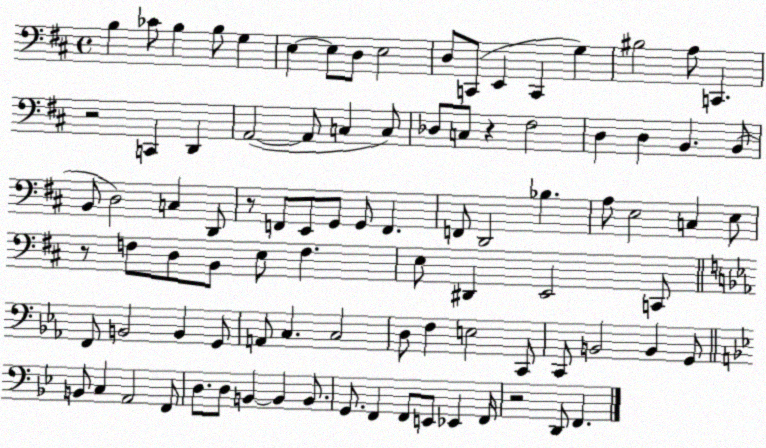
X:1
T:
M:C
L:1/8
K:D clef=bass
B,2 _C B,2 B, G,2 | E,2- E, D, E,4 | D, (=C,, E,,2 =C,,2 G,2) | ^B,4 A, =C,,3 |
z4 =C,,2 D,,2 | (A,,4- A,, =C,2 =C,) | _D, =C, z2 F,4 | D,2 D,2 B,,3 (B,, |
B,, D,4) =C,2 D,, | z =F,, E,, G,, G,, =F,,3 | =F,, D,,4 _B,3 | A, E,4 =C,2 E, |
z =F, D, B,, E, =F,3 | E, ^D,,2 E,,4 =C,, ||
K:Eb clef=bass
F,, =B,,4 =B,,2 G,, | =A,, C,3 C,4 | D, F,2 =E,4 C,, | C,, =B,,4 =B,,2 G,, ||
K:Gm clef=bass
=B,, C,2 A,,4 F,, | D,3/2 D, =B,,2- =B,,2 =B,,3/2 | G,,3/2 F,,2 F,, =E,, _E,,2 F,,/2 | z4 D,, F,,3 |]